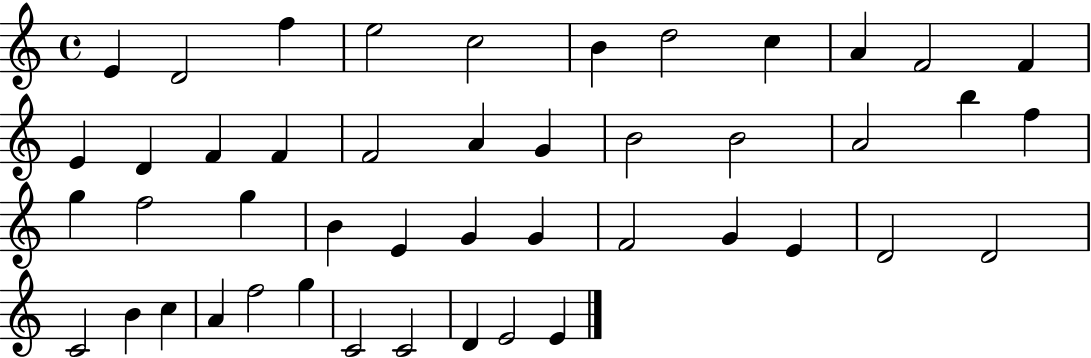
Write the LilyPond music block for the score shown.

{
  \clef treble
  \time 4/4
  \defaultTimeSignature
  \key c \major
  e'4 d'2 f''4 | e''2 c''2 | b'4 d''2 c''4 | a'4 f'2 f'4 | \break e'4 d'4 f'4 f'4 | f'2 a'4 g'4 | b'2 b'2 | a'2 b''4 f''4 | \break g''4 f''2 g''4 | b'4 e'4 g'4 g'4 | f'2 g'4 e'4 | d'2 d'2 | \break c'2 b'4 c''4 | a'4 f''2 g''4 | c'2 c'2 | d'4 e'2 e'4 | \break \bar "|."
}